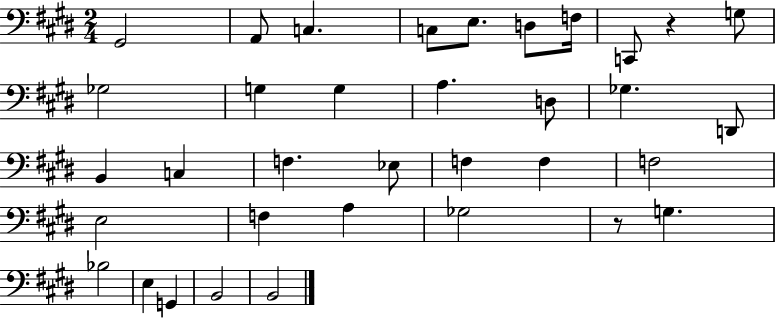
X:1
T:
M:2/4
L:1/8
K:E clef=bass
G,,4 | A,, =C,3 | =C, E,3/2 =D, =F,/2 | =C,, z2 =G, |
_G,4 | =G,2 =G,2 | A,3 =D, | _G,3 =D,, |
B,,2 =C,2 | =F,3 _E, | =F,2 =F,2 | =F,4 |
E,4 | =F,2 A,2 | _G,4 | z =G,3 |
_B,4 | E,2 =G,,2 | B,,4 | B,,4 |]